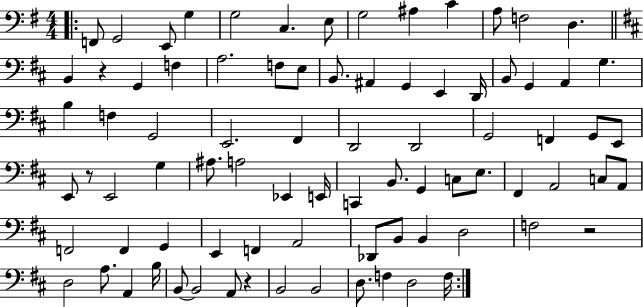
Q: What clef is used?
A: bass